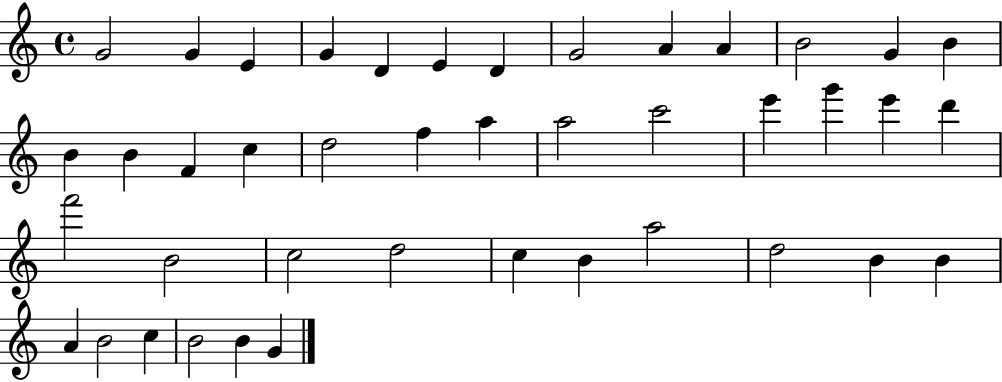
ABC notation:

X:1
T:
M:C
L:1/8
K:C
G4 G2 E2 | G2 D2 E2 D2 | G4 A2 A2 | B4 G2 B2 |
B2 B2 F2 c2 | d4 f2 a2 | a4 c'4 | e'2 g'2 e'2 d'2 |
f'4 B4 | c4 d4 | c2 B2 a4 | d4 B2 B2 |
A2 B4 c2 | B4 B2 G2 |]